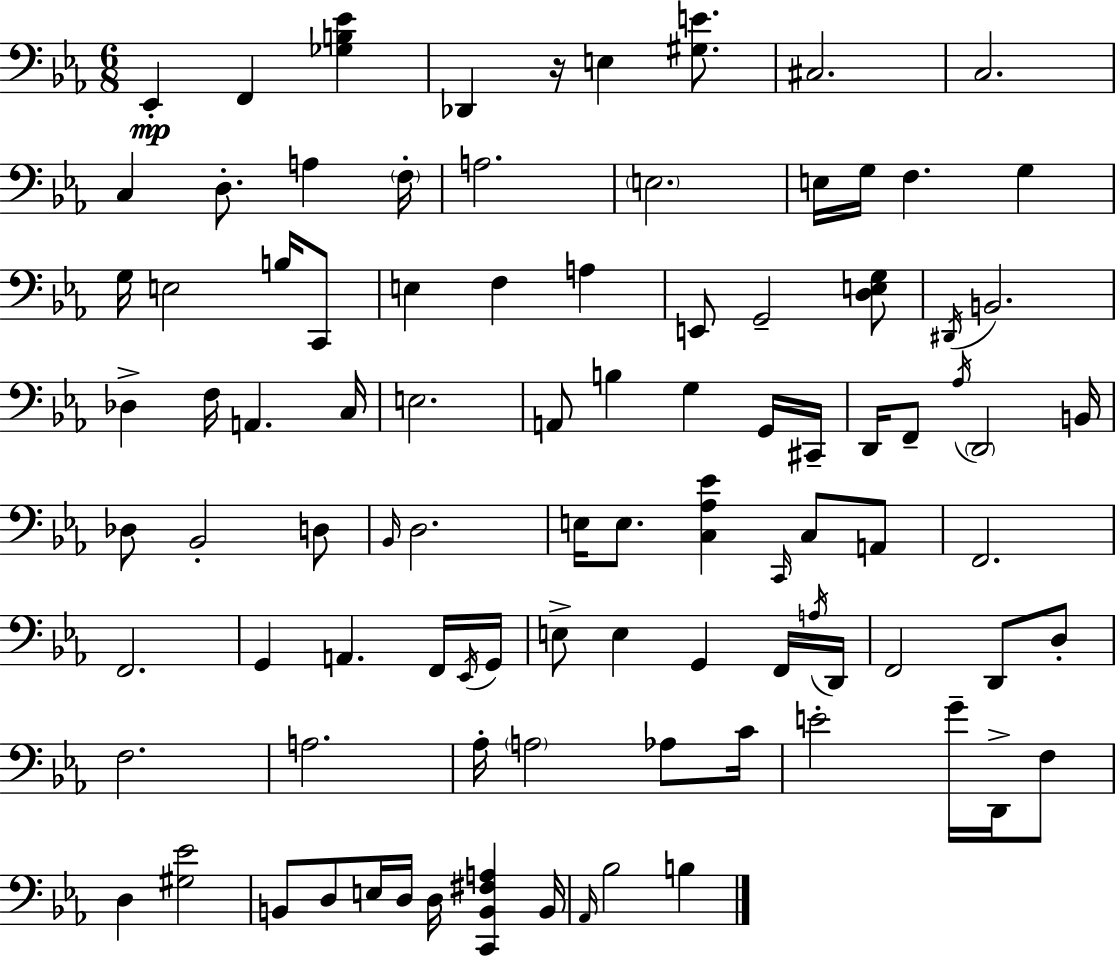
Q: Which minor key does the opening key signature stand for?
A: C minor